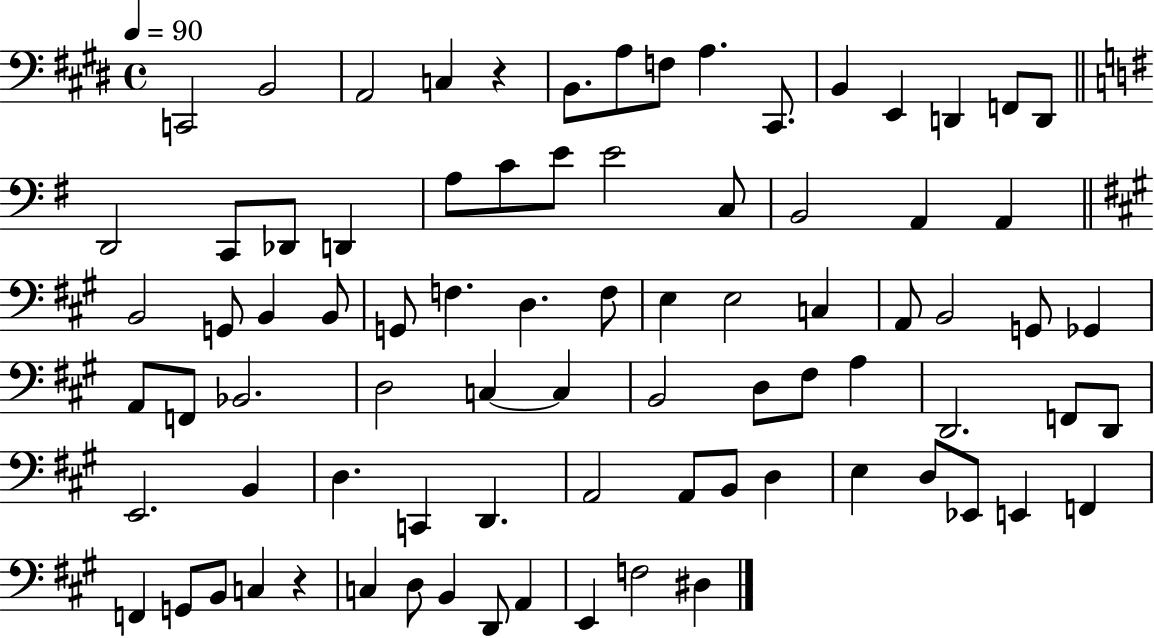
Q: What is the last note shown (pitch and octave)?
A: D#3